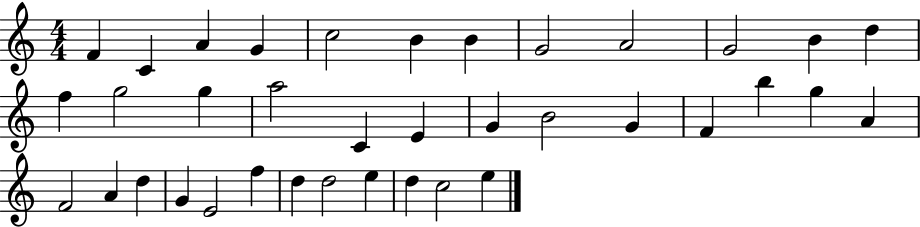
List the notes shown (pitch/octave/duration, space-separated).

F4/q C4/q A4/q G4/q C5/h B4/q B4/q G4/h A4/h G4/h B4/q D5/q F5/q G5/h G5/q A5/h C4/q E4/q G4/q B4/h G4/q F4/q B5/q G5/q A4/q F4/h A4/q D5/q G4/q E4/h F5/q D5/q D5/h E5/q D5/q C5/h E5/q